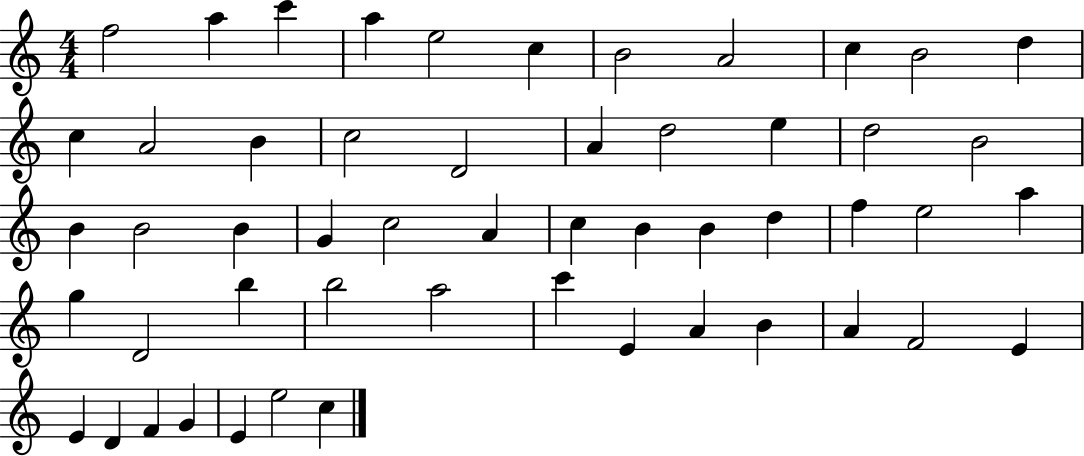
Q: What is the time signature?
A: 4/4